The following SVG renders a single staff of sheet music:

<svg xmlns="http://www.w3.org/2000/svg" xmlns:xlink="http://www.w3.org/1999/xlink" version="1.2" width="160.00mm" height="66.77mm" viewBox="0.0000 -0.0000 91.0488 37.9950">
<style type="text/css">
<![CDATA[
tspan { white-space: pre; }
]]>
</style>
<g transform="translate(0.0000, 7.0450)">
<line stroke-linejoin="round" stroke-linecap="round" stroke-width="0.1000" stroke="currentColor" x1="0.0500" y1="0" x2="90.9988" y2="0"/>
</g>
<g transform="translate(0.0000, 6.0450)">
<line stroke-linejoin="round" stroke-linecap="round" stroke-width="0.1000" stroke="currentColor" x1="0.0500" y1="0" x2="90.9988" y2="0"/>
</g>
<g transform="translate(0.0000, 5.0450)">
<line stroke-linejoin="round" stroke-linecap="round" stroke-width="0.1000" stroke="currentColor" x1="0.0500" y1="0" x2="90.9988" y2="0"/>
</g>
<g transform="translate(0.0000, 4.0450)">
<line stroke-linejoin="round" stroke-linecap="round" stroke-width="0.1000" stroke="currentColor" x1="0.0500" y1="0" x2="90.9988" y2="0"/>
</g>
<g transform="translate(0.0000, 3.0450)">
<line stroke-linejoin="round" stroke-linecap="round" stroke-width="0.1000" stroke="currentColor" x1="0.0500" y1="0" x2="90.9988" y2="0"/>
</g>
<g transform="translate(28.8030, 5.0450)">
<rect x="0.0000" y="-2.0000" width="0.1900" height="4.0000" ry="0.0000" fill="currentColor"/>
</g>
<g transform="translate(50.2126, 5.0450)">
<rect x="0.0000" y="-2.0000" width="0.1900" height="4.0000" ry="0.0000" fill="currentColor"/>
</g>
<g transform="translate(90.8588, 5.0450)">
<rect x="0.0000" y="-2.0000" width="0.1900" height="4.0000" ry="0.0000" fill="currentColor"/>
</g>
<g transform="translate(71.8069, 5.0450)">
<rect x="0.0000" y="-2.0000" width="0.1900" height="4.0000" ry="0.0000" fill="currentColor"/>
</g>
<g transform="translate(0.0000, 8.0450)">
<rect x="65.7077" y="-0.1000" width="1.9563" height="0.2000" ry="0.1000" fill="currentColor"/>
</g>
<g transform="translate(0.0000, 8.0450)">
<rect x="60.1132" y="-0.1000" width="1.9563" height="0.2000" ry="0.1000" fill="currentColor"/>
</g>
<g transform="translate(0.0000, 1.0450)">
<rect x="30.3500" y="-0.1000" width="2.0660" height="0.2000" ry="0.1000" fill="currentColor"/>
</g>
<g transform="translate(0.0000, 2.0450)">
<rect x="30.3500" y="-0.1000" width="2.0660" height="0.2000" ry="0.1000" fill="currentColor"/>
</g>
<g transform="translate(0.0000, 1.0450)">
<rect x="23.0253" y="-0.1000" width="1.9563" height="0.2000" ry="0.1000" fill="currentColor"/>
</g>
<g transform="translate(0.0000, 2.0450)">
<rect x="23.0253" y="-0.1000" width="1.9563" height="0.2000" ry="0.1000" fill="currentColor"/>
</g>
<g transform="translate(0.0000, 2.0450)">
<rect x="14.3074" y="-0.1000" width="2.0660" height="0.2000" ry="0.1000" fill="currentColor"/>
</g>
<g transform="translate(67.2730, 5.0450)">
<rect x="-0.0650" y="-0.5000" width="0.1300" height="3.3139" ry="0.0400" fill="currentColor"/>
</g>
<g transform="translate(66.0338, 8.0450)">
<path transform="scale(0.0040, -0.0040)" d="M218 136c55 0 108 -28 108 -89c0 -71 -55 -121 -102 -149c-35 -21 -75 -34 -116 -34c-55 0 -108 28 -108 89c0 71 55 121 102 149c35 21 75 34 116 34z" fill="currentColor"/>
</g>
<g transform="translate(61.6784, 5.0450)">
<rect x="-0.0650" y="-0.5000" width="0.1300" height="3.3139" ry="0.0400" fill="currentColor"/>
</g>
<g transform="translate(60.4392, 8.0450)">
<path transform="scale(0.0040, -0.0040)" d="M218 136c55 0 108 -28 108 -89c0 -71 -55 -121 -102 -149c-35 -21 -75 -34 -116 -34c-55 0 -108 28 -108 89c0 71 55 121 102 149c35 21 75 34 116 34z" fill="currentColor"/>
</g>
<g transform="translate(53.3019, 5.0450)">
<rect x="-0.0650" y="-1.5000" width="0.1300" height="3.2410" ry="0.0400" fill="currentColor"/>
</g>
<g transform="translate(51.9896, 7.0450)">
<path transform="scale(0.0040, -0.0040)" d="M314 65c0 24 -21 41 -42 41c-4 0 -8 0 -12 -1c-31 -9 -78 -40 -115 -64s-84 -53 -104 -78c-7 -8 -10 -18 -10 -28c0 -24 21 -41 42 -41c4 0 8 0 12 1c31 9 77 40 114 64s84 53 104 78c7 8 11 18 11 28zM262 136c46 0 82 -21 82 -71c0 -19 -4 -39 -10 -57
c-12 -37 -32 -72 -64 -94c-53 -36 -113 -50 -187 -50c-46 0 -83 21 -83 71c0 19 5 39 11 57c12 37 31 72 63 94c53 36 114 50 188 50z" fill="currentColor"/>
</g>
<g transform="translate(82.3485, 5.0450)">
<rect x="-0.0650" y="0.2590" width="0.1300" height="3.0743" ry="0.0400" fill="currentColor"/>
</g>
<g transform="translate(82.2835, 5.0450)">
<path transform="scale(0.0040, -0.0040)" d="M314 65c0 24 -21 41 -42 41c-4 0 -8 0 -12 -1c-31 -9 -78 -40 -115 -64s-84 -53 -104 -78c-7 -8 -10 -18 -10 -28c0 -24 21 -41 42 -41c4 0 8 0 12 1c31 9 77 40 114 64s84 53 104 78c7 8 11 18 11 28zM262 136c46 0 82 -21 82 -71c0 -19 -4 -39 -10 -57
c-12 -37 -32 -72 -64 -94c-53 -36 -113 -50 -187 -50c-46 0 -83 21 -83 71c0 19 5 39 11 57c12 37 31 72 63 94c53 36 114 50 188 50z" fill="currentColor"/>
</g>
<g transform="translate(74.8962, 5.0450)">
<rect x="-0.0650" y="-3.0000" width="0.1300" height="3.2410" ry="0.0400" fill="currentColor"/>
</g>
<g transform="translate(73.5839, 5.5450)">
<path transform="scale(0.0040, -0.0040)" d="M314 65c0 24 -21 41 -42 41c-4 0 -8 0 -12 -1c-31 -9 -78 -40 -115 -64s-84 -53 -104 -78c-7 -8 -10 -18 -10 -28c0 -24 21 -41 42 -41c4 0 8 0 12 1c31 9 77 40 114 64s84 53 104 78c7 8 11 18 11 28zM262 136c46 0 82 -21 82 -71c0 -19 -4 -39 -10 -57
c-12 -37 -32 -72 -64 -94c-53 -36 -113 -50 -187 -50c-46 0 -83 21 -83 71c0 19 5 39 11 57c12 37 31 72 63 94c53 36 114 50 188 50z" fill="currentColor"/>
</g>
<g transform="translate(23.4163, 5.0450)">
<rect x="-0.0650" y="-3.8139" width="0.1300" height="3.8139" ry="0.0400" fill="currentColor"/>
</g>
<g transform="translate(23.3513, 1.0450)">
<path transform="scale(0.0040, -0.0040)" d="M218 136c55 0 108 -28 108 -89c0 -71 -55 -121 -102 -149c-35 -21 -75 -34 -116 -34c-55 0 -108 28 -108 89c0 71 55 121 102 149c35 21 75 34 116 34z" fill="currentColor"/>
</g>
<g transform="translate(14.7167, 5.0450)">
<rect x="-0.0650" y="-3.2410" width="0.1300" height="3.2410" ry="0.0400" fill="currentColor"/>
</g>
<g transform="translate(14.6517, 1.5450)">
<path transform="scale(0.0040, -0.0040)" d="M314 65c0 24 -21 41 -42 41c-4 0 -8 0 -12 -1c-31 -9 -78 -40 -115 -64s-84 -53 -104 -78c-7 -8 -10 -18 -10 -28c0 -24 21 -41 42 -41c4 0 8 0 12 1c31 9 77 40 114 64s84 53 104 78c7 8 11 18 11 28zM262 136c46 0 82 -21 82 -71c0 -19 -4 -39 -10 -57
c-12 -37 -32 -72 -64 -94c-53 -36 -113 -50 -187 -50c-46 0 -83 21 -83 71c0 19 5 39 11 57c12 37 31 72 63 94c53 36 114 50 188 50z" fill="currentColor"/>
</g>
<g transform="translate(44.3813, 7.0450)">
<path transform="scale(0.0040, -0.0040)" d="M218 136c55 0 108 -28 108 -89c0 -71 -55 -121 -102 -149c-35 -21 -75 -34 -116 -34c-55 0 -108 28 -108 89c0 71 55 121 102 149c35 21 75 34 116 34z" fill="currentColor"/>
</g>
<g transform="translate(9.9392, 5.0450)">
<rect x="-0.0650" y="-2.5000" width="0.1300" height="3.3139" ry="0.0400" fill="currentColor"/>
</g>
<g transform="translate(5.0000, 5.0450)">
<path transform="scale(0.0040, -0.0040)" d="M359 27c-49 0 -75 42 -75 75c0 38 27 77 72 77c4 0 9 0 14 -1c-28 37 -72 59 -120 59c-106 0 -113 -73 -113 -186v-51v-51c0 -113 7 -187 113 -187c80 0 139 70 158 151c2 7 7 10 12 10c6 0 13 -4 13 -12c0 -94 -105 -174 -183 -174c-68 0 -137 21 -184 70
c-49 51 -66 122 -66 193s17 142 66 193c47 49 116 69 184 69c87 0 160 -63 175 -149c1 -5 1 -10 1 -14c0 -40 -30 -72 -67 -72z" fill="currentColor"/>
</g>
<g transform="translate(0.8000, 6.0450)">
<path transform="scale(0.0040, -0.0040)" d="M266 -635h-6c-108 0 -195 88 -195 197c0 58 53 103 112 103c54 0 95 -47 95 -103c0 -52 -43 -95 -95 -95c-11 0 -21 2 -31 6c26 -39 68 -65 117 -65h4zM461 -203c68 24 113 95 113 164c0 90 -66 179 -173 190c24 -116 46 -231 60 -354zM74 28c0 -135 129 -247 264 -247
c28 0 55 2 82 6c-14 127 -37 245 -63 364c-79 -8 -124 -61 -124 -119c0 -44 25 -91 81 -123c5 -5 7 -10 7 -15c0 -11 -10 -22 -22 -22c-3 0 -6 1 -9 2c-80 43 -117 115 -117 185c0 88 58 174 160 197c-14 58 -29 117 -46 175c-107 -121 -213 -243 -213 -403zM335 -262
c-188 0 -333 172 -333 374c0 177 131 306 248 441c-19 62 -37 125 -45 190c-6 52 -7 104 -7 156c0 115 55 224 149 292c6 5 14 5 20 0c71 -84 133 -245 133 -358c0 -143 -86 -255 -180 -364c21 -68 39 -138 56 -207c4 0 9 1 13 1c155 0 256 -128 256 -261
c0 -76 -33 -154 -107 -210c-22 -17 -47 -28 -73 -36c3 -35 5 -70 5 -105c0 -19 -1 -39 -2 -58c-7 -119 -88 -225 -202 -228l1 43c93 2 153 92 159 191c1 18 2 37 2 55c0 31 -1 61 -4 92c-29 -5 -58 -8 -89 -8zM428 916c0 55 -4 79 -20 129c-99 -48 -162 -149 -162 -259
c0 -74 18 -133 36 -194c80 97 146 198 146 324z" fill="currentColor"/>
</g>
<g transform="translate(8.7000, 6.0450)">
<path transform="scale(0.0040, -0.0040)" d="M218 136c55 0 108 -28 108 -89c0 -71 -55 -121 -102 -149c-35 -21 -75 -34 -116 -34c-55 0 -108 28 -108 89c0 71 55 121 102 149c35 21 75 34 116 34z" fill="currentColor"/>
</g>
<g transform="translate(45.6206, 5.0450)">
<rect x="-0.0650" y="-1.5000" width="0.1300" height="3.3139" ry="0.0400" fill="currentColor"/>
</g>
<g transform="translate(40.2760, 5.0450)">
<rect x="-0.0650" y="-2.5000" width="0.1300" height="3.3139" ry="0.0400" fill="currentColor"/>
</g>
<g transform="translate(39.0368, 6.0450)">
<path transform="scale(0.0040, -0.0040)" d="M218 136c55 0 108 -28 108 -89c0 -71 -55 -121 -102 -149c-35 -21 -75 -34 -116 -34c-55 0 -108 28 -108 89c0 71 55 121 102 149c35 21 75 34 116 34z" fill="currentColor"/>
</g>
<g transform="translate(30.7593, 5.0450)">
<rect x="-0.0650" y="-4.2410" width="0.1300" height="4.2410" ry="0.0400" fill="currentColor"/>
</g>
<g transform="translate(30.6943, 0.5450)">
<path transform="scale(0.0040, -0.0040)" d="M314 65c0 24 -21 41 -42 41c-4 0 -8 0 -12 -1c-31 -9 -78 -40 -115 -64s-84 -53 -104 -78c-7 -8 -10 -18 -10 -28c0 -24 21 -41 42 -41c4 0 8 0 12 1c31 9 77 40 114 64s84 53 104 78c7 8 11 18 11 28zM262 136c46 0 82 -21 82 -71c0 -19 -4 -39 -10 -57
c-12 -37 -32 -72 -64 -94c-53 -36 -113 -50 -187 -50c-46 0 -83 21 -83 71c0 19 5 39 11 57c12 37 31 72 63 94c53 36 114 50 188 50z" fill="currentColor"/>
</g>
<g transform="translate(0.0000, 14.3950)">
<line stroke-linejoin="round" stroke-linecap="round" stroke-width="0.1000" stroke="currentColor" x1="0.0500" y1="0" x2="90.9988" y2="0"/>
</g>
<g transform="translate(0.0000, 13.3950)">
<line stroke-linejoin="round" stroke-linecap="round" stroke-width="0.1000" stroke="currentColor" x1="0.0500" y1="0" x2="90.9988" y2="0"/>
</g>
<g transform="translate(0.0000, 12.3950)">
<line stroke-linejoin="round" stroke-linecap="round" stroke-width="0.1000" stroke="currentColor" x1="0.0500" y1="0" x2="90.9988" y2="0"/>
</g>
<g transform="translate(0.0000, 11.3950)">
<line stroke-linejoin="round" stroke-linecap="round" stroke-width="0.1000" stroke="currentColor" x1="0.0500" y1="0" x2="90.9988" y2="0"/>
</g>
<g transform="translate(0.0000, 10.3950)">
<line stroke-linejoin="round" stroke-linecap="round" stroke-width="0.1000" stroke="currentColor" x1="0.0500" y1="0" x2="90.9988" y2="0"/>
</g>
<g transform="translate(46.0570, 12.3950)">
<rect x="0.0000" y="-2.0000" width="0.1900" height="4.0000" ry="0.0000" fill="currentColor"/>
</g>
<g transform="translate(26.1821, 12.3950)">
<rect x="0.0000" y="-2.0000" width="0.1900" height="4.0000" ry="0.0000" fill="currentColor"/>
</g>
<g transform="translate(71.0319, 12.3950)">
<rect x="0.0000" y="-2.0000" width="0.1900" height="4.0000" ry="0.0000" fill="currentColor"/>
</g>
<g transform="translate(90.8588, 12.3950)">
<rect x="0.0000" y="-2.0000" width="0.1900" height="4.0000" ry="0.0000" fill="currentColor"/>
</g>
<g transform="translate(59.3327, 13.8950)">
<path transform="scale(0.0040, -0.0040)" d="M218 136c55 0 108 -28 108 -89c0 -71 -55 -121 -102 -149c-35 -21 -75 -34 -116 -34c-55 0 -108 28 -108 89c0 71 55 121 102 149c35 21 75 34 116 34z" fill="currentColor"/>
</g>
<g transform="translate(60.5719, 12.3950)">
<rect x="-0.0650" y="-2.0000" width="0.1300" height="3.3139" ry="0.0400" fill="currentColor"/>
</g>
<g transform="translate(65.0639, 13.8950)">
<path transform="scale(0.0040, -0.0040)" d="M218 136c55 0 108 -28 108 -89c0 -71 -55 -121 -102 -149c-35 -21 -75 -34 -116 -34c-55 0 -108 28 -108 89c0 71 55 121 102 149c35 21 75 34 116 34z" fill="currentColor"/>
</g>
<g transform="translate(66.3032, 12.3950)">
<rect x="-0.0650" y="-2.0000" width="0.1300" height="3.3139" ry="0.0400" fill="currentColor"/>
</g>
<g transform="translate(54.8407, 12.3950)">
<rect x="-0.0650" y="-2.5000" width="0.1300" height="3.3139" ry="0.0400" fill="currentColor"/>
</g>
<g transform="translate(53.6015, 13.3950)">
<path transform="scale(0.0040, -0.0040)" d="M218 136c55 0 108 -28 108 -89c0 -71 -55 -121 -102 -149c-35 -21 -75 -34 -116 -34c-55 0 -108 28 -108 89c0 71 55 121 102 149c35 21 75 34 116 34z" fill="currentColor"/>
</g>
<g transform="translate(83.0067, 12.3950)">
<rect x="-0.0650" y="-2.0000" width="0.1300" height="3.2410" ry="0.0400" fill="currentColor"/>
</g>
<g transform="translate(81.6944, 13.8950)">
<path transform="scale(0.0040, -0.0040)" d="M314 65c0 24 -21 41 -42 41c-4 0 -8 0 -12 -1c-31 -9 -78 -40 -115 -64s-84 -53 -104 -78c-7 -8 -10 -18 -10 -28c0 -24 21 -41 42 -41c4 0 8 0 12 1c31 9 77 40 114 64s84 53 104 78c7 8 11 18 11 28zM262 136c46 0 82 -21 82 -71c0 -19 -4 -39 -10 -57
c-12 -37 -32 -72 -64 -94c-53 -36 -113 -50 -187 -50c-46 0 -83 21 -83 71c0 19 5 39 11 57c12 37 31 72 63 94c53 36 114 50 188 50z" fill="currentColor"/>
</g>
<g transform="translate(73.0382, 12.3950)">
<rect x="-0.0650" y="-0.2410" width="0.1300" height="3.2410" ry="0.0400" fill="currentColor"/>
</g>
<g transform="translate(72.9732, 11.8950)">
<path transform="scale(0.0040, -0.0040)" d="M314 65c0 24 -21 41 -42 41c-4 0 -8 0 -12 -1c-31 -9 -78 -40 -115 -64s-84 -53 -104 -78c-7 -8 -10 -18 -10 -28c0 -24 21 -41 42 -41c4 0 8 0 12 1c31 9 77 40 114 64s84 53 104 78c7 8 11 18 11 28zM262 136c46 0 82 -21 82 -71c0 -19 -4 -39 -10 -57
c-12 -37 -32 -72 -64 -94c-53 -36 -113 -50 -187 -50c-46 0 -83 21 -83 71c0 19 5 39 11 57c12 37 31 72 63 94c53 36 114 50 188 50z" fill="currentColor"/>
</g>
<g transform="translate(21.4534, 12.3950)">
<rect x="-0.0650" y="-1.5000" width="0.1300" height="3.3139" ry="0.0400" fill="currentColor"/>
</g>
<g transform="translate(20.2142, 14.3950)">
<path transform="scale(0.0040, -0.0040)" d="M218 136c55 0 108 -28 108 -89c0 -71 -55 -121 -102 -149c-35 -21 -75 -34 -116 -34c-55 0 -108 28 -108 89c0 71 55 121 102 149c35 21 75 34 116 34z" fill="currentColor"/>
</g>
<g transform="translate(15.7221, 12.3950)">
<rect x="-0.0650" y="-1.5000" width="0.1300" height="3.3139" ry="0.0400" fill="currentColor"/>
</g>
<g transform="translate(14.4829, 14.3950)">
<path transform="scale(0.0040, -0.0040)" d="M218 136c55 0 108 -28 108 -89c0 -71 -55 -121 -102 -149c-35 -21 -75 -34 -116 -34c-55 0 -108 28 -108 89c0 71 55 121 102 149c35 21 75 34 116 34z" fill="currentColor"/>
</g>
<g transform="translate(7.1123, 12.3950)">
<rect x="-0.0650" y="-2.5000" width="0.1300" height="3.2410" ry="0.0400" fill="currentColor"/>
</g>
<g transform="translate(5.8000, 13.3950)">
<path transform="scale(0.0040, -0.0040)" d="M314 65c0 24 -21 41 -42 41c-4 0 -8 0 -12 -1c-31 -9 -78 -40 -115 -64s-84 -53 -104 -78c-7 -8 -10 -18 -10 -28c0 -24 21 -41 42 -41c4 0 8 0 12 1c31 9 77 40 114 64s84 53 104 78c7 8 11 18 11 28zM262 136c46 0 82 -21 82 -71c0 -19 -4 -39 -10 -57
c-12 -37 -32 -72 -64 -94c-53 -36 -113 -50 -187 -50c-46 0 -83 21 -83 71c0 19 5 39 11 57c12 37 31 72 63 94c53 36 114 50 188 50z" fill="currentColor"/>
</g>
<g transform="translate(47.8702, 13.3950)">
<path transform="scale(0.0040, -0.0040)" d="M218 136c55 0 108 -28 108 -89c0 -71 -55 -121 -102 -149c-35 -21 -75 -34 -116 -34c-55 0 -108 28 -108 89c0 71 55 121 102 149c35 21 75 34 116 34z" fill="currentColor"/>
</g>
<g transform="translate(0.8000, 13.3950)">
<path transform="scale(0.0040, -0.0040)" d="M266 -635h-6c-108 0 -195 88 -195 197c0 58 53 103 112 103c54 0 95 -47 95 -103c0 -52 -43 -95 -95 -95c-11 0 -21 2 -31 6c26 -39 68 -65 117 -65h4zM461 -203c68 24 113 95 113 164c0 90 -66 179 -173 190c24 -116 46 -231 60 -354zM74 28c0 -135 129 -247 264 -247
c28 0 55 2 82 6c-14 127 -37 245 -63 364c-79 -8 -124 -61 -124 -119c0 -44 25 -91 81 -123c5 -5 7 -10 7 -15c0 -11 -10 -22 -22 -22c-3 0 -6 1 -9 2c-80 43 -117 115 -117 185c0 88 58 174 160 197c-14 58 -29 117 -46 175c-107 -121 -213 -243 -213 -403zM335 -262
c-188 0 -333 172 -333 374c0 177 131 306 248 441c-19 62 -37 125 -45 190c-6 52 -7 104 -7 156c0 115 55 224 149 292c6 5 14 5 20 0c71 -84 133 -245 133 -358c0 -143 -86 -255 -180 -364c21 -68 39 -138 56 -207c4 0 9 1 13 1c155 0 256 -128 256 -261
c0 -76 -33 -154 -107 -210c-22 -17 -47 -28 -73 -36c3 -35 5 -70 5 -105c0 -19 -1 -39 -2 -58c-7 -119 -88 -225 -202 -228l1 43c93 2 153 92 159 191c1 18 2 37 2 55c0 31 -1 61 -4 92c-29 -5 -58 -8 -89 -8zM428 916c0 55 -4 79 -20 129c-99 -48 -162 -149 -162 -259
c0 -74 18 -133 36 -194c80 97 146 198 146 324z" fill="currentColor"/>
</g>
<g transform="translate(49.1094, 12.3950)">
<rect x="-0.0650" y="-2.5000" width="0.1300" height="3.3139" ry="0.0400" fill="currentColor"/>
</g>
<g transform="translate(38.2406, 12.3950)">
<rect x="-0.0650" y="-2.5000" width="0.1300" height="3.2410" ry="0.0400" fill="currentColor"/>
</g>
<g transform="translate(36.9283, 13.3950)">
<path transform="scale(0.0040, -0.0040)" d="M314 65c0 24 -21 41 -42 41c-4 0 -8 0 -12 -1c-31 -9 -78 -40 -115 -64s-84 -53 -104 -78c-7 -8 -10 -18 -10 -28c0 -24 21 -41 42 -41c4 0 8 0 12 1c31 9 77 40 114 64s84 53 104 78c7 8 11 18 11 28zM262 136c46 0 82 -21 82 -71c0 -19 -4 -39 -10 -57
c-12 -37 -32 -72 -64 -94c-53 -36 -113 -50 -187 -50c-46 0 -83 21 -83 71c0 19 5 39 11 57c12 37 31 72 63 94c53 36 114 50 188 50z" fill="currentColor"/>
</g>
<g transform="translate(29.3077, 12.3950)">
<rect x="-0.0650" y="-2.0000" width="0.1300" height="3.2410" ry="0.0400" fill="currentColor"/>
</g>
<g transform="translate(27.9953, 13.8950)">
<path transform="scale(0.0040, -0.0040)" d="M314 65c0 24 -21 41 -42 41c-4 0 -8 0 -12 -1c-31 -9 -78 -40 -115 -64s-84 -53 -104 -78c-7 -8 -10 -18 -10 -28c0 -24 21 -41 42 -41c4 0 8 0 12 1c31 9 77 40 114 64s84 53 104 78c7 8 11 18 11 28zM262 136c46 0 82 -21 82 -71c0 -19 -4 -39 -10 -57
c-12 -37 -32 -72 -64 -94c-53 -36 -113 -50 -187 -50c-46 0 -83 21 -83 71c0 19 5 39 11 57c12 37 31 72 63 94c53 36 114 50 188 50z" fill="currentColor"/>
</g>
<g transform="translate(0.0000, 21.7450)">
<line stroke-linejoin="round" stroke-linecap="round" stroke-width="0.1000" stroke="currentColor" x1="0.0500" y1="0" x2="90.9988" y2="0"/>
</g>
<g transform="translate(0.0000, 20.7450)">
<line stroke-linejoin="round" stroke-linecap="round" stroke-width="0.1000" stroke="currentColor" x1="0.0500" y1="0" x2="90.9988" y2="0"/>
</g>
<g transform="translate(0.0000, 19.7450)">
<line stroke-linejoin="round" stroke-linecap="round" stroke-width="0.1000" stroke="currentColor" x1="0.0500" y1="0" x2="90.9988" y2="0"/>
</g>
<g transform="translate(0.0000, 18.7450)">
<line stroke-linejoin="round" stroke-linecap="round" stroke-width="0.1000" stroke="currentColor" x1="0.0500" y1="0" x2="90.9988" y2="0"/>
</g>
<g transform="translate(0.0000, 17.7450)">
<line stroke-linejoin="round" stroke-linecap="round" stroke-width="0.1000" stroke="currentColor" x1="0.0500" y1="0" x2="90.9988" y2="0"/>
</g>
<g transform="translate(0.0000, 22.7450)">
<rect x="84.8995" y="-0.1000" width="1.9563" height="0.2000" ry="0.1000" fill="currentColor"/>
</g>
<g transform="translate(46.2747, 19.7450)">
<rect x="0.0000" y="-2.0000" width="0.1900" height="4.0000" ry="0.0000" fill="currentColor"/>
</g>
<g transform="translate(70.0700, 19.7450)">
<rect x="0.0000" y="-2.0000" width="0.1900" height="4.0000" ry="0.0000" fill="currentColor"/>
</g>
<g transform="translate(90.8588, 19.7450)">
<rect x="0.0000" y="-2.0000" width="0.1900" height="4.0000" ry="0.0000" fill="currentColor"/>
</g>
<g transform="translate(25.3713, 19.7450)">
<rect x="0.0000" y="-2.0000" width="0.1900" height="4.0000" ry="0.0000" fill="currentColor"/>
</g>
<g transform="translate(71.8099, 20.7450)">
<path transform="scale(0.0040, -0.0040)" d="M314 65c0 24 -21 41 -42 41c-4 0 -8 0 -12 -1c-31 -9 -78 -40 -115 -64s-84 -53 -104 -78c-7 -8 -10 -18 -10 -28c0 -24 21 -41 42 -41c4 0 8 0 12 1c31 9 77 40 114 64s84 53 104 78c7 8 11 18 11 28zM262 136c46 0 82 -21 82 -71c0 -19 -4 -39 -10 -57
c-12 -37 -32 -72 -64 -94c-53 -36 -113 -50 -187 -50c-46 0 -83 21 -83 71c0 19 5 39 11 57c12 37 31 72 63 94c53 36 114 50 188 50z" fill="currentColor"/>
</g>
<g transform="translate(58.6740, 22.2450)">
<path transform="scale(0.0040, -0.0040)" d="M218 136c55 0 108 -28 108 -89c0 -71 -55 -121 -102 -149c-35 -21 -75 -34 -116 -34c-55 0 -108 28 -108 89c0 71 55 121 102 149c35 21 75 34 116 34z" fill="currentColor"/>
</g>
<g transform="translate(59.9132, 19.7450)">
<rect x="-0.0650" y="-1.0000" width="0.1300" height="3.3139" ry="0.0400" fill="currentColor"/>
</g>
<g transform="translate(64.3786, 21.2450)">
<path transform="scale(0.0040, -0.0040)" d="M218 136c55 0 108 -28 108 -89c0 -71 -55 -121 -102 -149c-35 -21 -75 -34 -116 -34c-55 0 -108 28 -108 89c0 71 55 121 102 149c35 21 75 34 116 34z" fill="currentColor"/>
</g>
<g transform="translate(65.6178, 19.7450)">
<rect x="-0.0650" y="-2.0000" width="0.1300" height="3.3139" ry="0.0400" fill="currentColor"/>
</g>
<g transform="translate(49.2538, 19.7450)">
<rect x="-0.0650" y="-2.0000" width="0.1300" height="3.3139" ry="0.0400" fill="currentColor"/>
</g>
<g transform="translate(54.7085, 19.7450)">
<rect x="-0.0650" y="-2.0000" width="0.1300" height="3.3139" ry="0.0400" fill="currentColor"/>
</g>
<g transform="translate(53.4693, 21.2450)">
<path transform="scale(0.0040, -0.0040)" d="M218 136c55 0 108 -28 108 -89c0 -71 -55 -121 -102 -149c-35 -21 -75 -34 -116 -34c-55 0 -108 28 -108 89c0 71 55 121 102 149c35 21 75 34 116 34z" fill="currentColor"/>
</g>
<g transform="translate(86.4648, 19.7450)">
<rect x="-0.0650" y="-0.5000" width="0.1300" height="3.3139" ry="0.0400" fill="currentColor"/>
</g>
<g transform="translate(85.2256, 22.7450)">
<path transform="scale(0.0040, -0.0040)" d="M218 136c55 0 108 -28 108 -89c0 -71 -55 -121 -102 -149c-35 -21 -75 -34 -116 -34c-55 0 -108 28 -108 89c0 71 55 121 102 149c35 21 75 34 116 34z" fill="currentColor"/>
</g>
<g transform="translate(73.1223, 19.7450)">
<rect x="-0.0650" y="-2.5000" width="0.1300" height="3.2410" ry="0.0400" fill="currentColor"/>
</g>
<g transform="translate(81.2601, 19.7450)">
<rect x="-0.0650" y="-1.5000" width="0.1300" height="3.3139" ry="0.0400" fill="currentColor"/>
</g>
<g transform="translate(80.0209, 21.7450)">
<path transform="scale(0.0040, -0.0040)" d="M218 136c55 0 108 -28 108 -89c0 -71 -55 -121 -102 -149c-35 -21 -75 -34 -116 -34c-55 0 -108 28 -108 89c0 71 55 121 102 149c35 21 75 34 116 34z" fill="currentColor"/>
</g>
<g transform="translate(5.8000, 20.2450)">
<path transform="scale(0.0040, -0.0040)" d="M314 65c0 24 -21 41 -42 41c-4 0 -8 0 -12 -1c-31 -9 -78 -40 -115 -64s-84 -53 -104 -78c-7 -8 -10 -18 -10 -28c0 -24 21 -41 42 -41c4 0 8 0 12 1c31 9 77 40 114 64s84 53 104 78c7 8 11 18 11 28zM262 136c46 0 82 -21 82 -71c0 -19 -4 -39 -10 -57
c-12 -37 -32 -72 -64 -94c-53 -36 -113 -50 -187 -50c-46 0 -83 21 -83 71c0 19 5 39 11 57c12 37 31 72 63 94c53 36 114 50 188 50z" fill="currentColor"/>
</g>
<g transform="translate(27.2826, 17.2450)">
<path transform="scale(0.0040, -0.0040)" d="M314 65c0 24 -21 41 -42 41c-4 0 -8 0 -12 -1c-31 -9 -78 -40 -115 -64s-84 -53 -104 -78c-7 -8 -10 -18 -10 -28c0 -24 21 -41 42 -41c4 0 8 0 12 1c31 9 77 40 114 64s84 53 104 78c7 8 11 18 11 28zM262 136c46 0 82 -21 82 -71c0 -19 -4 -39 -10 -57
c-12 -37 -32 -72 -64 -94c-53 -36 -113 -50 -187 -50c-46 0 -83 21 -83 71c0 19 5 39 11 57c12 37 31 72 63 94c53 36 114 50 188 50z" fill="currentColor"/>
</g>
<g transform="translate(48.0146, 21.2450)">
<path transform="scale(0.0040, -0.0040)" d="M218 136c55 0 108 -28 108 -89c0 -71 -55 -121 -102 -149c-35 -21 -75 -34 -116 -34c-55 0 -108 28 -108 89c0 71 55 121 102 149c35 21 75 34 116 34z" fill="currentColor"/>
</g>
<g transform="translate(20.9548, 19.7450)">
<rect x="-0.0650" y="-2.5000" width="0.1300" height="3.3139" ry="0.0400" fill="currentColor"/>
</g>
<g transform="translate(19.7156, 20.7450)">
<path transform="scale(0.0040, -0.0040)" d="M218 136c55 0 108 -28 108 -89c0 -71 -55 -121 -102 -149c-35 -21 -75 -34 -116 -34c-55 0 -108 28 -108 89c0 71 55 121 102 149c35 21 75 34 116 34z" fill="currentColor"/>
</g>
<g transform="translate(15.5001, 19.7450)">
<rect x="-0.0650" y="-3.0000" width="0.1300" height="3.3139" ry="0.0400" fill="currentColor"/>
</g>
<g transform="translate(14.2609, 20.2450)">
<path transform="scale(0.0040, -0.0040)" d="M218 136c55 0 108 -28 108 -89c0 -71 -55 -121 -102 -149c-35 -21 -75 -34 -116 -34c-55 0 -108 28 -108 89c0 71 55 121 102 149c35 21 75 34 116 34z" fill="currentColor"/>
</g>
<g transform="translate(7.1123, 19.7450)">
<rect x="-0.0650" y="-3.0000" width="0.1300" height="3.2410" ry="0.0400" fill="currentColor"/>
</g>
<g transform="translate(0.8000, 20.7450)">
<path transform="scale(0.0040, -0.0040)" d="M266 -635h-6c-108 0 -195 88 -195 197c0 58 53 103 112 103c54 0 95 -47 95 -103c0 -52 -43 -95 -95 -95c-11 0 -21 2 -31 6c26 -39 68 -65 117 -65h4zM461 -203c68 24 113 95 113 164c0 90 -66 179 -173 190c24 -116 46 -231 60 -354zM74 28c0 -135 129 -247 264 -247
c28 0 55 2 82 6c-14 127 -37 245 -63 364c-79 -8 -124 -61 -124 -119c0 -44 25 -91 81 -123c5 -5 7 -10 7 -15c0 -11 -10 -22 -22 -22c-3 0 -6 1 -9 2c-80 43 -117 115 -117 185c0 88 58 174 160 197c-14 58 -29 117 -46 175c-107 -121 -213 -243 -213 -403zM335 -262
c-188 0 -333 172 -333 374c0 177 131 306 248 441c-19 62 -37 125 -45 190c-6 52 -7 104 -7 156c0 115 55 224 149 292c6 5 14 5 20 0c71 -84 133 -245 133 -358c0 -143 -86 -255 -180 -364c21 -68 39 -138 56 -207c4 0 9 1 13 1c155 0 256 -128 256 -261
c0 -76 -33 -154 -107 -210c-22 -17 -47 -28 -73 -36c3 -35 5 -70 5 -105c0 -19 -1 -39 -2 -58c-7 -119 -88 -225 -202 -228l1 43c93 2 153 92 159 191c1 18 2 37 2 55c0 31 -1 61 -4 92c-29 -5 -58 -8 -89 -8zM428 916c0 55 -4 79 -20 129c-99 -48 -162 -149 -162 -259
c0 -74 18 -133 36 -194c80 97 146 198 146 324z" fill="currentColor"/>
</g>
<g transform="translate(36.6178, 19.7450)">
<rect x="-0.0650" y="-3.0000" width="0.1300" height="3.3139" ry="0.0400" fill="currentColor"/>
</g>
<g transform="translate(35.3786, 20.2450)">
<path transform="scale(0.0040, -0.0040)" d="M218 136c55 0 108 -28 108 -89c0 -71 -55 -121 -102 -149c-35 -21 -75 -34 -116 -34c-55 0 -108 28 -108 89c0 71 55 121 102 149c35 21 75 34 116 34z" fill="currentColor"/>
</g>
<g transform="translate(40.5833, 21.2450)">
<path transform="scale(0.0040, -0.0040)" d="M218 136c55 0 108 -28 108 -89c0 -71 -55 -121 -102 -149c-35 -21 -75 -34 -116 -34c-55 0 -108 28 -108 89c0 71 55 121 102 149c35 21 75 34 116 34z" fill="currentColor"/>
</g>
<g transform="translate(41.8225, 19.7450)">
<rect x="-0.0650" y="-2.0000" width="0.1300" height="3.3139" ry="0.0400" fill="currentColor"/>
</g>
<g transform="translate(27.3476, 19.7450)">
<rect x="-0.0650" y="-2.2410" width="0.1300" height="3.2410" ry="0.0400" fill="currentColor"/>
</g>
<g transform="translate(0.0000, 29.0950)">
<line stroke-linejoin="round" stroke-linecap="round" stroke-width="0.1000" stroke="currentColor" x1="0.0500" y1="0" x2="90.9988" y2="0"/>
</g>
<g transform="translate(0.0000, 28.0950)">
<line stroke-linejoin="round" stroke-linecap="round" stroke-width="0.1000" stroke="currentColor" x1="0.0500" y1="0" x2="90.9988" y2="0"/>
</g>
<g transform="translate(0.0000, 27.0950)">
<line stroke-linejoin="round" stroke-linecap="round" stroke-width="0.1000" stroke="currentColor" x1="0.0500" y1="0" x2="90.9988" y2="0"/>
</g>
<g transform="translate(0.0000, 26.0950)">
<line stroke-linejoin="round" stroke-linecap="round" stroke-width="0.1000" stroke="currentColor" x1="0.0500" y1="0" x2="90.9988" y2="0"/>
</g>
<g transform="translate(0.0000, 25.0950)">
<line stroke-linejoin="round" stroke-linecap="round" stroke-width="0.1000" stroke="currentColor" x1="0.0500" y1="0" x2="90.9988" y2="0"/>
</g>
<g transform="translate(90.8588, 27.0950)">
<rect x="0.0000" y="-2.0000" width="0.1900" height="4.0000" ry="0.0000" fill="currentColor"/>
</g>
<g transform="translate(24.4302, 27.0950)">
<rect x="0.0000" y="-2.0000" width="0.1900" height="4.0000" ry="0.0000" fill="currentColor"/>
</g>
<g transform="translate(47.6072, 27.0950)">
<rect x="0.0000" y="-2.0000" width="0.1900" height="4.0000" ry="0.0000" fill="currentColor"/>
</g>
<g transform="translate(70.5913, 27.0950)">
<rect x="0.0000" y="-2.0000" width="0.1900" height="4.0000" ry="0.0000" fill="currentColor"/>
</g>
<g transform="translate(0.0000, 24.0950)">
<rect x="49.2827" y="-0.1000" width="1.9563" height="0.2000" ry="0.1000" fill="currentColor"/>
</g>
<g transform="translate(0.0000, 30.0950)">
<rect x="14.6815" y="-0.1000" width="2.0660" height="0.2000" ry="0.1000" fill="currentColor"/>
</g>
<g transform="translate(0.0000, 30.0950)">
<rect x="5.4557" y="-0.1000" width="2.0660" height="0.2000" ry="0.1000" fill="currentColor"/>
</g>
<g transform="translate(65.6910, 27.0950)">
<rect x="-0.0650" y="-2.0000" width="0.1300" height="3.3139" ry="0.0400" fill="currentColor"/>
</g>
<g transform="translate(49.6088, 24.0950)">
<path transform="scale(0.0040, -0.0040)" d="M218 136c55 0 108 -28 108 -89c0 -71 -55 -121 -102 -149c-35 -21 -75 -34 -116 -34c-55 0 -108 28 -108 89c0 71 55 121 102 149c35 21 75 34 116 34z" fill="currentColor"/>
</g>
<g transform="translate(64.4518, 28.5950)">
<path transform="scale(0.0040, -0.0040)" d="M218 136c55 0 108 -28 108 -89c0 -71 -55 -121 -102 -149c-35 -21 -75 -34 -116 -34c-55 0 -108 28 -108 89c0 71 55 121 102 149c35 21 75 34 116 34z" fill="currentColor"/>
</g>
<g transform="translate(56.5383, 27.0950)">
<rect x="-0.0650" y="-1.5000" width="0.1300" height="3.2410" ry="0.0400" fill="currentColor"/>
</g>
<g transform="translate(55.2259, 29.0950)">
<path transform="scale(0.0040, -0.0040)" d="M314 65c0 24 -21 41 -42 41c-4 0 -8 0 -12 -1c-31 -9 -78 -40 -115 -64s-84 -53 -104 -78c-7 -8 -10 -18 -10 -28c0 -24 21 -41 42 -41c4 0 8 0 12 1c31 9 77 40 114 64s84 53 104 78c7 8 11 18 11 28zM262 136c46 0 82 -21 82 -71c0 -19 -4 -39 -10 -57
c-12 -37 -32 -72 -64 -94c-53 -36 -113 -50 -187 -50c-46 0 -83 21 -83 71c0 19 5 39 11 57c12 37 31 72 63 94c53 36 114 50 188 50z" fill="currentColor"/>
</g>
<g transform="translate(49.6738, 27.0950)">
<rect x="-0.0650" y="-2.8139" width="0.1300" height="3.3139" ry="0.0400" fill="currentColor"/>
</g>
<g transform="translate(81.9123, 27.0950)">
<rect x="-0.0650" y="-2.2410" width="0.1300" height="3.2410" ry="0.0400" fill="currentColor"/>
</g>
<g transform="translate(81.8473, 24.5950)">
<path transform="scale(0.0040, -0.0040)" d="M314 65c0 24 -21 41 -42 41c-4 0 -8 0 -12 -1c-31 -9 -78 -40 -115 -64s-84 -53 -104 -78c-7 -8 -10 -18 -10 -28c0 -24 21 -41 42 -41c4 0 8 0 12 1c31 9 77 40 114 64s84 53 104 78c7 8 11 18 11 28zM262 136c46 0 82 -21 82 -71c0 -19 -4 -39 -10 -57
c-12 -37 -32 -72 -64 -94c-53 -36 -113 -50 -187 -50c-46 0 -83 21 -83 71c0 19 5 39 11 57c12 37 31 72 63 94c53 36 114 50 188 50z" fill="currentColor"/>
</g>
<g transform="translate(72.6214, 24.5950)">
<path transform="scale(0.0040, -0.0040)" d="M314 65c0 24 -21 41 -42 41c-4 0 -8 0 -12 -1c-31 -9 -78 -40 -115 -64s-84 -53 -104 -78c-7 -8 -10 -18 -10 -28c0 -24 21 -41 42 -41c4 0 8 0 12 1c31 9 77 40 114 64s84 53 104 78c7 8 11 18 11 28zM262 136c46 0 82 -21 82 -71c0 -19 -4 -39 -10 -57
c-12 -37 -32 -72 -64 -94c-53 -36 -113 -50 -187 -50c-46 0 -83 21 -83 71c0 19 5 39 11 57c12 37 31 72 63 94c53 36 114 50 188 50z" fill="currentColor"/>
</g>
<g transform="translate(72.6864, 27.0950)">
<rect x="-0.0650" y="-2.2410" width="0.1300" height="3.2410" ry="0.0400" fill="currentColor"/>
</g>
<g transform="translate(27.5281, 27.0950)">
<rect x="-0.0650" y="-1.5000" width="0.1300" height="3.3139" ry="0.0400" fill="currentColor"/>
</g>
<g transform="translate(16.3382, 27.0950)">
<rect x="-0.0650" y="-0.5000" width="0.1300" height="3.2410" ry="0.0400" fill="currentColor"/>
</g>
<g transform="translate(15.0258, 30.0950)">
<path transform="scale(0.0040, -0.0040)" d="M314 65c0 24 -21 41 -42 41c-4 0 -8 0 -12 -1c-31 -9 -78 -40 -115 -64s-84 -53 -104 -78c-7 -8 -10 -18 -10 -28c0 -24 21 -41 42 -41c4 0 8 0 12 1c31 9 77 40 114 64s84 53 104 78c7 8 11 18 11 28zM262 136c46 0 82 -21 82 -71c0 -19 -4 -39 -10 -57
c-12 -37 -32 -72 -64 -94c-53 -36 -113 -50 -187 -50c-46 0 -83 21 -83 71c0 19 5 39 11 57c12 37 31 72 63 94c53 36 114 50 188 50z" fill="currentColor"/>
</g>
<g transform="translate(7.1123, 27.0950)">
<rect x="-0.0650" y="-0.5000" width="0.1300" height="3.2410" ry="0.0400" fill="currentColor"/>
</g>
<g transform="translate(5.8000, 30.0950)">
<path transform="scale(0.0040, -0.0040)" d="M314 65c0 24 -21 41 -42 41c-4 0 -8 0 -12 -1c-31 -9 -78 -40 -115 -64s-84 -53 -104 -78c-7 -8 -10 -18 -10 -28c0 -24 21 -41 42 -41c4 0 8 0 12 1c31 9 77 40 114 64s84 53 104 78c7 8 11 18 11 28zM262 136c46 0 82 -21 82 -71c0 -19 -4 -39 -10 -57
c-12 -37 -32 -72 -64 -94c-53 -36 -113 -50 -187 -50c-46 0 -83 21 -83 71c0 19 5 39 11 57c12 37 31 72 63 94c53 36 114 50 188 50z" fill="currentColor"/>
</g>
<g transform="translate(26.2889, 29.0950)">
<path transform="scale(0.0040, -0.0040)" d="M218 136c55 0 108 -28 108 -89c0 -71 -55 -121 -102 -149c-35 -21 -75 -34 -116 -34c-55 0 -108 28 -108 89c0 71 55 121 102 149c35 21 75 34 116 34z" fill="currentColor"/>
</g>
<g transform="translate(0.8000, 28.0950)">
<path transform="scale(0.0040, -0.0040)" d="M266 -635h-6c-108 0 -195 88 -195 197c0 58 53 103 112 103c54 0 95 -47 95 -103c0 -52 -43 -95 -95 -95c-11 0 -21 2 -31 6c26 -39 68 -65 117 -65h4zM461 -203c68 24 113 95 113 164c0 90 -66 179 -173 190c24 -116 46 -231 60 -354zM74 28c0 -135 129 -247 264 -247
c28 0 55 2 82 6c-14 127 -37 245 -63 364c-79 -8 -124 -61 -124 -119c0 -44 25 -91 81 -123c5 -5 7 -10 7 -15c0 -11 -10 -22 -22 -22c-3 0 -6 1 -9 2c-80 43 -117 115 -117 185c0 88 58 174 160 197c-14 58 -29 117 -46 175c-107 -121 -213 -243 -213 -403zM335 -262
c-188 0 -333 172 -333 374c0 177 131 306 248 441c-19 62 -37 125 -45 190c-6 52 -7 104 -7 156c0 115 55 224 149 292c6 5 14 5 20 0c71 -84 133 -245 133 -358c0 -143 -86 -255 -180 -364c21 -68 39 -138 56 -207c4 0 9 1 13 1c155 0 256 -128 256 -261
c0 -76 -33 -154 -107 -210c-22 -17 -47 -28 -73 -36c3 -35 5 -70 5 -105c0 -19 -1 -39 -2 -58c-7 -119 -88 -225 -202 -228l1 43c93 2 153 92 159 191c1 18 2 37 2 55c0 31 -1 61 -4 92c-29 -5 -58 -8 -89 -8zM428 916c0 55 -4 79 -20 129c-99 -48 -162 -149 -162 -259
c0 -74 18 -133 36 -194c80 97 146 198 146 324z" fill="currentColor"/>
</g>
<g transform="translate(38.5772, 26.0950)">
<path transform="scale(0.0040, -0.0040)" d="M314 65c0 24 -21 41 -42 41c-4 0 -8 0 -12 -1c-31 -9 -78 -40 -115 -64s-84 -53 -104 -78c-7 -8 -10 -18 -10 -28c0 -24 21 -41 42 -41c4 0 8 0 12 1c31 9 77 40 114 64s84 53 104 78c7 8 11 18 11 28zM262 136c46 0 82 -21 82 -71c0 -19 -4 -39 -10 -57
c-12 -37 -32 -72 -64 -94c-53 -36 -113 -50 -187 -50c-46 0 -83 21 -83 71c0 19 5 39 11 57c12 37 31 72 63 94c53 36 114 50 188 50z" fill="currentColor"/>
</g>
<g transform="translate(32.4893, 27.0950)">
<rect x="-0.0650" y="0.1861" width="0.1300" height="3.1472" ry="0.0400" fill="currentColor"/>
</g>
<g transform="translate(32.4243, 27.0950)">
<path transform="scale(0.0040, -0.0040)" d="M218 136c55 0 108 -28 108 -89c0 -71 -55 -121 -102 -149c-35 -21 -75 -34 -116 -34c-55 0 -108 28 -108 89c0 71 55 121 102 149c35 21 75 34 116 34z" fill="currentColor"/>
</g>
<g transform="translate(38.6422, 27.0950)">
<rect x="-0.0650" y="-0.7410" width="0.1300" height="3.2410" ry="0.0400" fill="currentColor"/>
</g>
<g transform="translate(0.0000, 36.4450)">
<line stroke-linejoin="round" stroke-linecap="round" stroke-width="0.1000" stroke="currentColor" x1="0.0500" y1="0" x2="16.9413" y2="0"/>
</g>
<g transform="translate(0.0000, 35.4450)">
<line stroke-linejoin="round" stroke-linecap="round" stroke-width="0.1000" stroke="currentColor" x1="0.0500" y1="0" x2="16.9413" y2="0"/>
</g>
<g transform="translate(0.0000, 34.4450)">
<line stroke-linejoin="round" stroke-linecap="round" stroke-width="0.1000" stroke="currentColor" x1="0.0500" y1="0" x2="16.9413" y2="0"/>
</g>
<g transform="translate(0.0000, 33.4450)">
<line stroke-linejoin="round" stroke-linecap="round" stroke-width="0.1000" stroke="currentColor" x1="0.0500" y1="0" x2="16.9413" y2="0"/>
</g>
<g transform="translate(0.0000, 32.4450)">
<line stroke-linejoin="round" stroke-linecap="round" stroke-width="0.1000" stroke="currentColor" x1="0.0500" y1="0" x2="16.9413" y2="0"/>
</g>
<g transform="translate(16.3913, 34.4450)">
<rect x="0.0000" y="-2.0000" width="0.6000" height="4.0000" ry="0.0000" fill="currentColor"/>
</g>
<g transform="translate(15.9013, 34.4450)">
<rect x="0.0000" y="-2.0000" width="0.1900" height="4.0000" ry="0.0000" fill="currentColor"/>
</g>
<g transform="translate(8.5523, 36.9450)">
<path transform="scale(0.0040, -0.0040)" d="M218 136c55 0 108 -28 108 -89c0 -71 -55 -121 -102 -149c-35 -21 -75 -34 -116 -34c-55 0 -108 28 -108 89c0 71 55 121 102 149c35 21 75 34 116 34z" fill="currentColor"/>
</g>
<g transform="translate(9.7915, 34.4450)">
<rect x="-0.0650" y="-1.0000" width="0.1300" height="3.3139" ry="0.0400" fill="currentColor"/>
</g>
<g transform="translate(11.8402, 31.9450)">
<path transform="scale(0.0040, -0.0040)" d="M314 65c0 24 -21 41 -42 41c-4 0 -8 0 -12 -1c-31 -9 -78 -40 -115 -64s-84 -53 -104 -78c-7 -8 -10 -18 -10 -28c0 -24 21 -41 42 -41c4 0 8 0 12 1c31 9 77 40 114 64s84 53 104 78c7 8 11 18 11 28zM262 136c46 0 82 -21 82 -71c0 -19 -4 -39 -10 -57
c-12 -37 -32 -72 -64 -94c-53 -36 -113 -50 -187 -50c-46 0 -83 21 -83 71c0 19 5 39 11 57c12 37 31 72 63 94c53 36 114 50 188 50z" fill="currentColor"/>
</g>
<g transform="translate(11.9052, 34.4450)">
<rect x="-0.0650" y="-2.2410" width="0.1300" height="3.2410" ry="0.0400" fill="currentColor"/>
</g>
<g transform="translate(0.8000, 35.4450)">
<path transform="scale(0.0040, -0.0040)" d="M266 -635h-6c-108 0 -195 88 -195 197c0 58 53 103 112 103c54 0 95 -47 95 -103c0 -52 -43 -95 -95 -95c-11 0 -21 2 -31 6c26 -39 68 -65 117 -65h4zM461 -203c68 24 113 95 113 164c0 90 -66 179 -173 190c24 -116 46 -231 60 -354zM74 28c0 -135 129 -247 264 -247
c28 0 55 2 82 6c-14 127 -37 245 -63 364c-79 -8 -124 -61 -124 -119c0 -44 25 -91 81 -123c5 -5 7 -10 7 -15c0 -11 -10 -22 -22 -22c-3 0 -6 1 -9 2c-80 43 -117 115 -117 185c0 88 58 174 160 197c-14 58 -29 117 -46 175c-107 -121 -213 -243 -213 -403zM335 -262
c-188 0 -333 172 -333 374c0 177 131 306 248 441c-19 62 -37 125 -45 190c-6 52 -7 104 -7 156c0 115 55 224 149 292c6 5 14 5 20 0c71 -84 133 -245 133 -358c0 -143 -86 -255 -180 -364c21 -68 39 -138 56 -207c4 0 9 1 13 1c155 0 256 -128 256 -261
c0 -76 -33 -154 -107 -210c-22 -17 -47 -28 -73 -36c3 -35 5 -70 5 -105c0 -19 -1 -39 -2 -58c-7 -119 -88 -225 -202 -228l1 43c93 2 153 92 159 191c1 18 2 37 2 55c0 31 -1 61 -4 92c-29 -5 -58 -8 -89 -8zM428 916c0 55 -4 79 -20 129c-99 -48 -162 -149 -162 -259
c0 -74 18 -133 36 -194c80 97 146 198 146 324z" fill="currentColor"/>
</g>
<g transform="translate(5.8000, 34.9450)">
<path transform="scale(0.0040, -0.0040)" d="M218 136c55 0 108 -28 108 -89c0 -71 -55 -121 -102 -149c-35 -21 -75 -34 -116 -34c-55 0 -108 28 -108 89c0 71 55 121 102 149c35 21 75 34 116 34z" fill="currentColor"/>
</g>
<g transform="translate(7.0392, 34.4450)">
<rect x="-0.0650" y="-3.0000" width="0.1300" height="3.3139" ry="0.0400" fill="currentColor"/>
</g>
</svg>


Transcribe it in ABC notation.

X:1
T:
M:C
L:1/8
K:C
G2 b4 c'2 | d'4 G2 E2 | E4 C2 C2 | A4 B4 |
G4 E2 E2 | F4 G4 | G2 G2 F2 F2 | c4 F4 |
A4 A2 G2 | g4 A2 F2 | F2 F2 D2 F2 | G4 E2 C2 |
C4 C4 | E2 B2 d4 | a2 E4 F2 | g4 g4 |
A2 D2 g4 |]